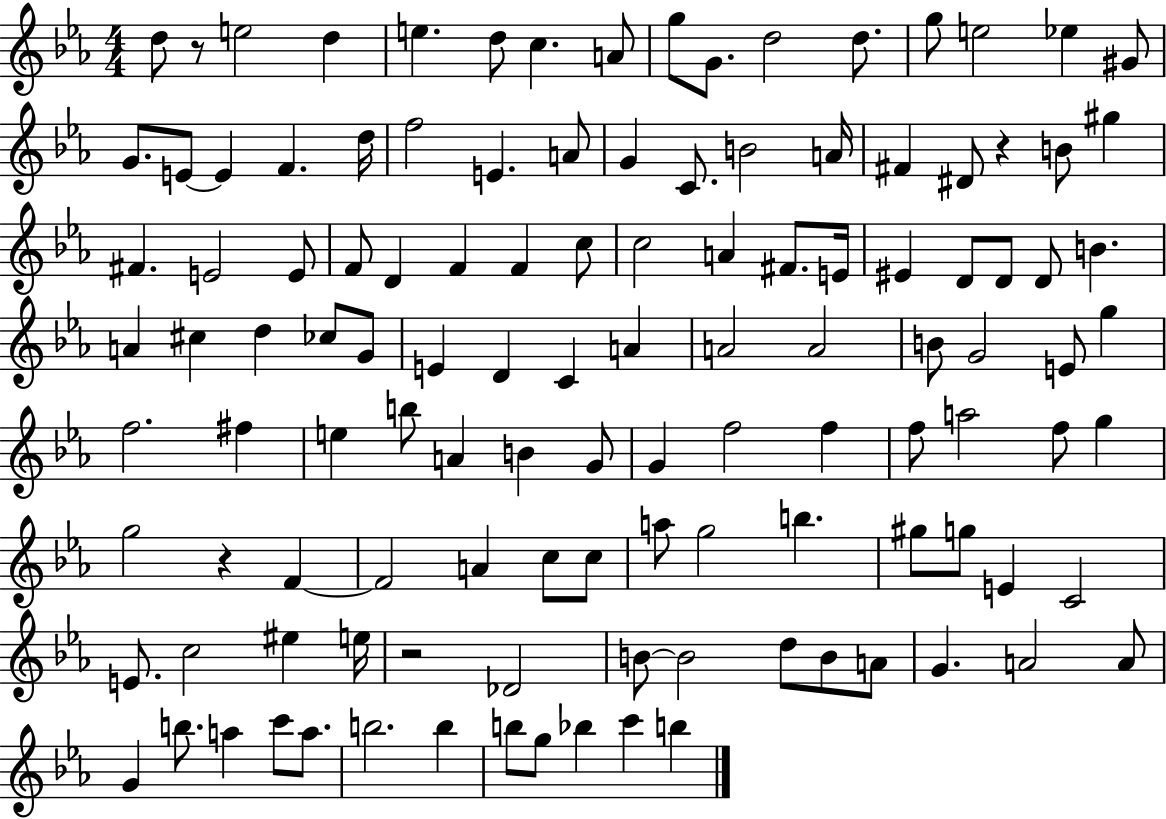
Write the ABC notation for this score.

X:1
T:
M:4/4
L:1/8
K:Eb
d z =e4 d2 | =e3 d c3 =A | g G3/2 d4 d3/2 | g =e4 _e2 ^G |
G3/2 =E- =E2 F3 d/2 | f4 =E3 =A | G2 C3/2 =B4 =A/2 | ^F2 ^D z2 =B ^g2 |
^F3 =E4 =E | F D2 F2 F2 c | c4 =A2 ^F3/2 =E/2 | ^E2 D D D =B3 |
=A2 ^c2 d2 _c G | =E2 D2 C2 =A2 | =A4 =A4 | =B G4 =E g2 |
f6 ^f2 | =e2 =b =A2 =B2 G | G2 f4 f2 | f =a4 f g2 |
g4 z2 F2- | F4 =A2 c c | =a g4 =b3 | ^g =g =E2 C4 |
=E3/2 c4 ^e2 =e/2 | z4 _D4 | =B- =B4 d =B =A | G3 =A4 =A |
G2 =b3/2 =a2 c' =a3/2 | =b6 =b2 | =b g _b2 c'2 =b2 |]